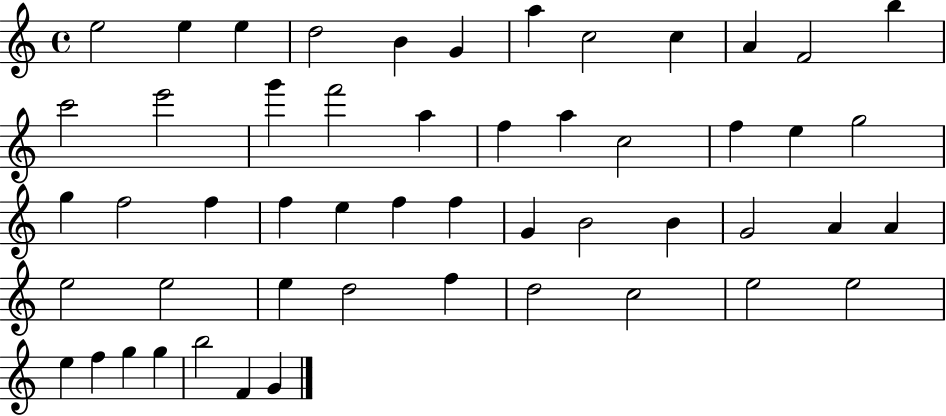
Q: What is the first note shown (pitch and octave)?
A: E5